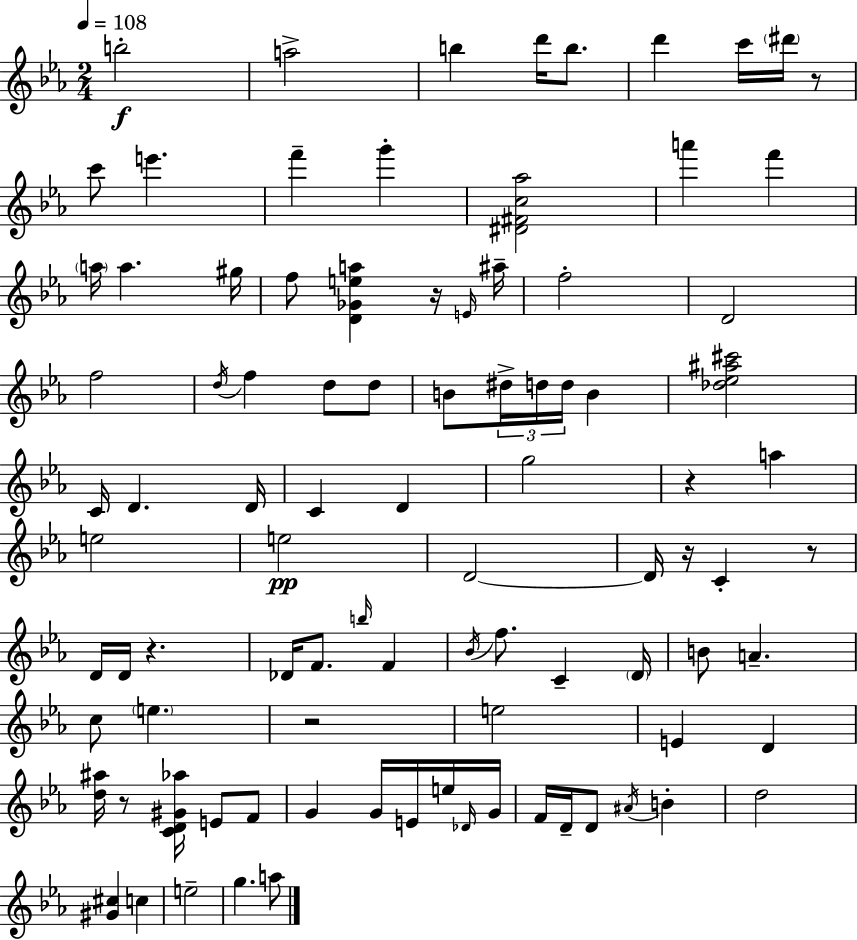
X:1
T:
M:2/4
L:1/8
Q:1/4=108
K:Eb
!f!.=b4 | !accent!=a4 | =b2 d'/2 =b3/2 | d'2 c'/2 ^d'/2 z |
c' =e'3 | !tenuto!f'2 .g'2 | [^D^Fca]4 | =a'2 f'2 |
=a/2 =a3 ^g/2 | f [D_G=e=a]2 z/2 {=E/2} !tenuto!^a/2 | .f4 | D4 |
f4 | {/d/2} f2 d d | =B (3!accent!^d/2 =d/2 =d/2 =B2 | [_de^a^c']4 |
C/2 D3 D/2 | C2 D2 | g4 | z2 =a2 |
=e4 | !pp!=e4 | D4- | D/2 z/2 .C2 z |
D/2 D/2 z3 | _D/2 F3/2 {=b/2} F2 | {/B/2} f3/2 !tenuto!C2 D/2 | =B !tenuto!=A3 |
c =e3 | z4 | =e4 | =E2 D2 |
[d^a]/2 z [CD^G_a]/2 =E F | G2 G/2 =E/2 =e/2 {_D/2} G/2 | F/2 !tenuto!D/2 D {/^A/2} .=B2 | d4 |
[^G^c]2 =c2 | !tenuto!=e4 | g3 =a |]